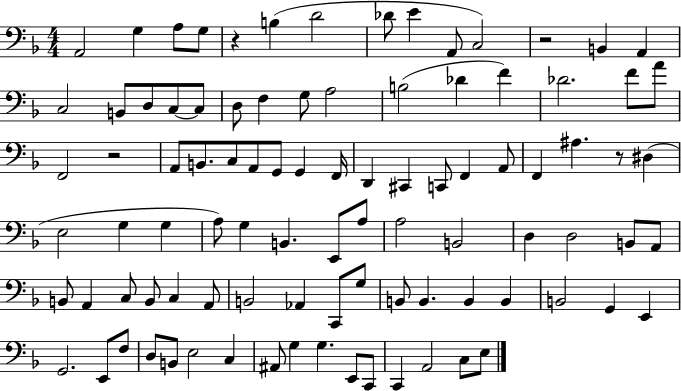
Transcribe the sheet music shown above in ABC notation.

X:1
T:
M:4/4
L:1/8
K:F clef=bass
A,,4 G,2 A, G, | z2 (=B,2 D4 | _D E2 A,, C,4) | z4 =B,,2 A,,2 |
C,4 =B,, D, C,- C, | D, F,2 G, A,4 | (=B,4 _D2 F2) | _D6 F A |
F,,4 z4 | A,, =B,,3/2 C, A,, G,, G,,2 F,,/2 | D,,2 ^C,,2 =C,, F,,2 A,, | F,,2 ^A,3 z (^D,2 |
E,4 G,2 G,2 | A,) G,2 =B,,3 E,, A, | A,4 =B,,4 | D,2 D,4 =B,, A,, |
=B,, A,,2 C, =B,, C,2 A,, | =B,,4 _A,,2 C,, G, | =B,, =B,,3 =B,,2 =B,,2 | =B,,4 G,,2 E,,2 |
G,,6 E,, F, | D, =B,, E,4 C,2 | ^A,, G,2 G,3 E,, C,, | C,,2 A,,4 C, E, |]